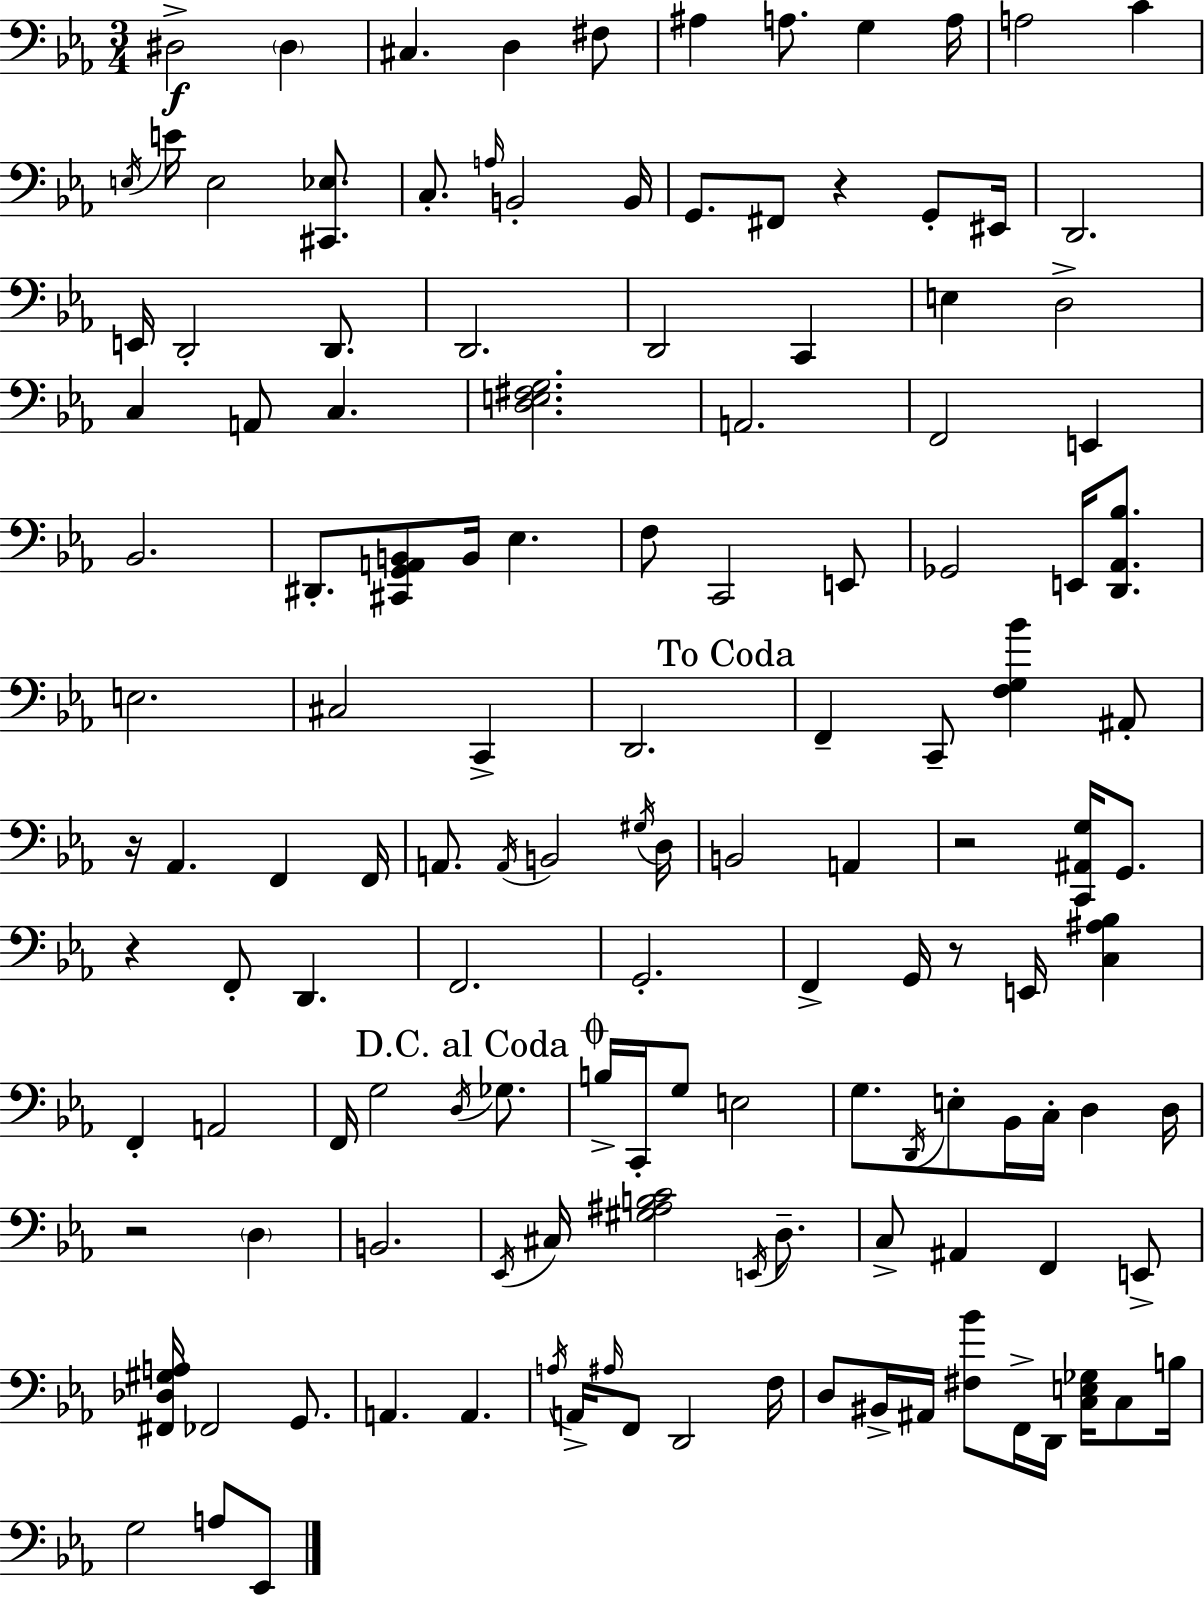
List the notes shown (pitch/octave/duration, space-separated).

D#3/h D#3/q C#3/q. D3/q F#3/e A#3/q A3/e. G3/q A3/s A3/h C4/q {E3/s} E4/s E3/h [C#2,Eb3]/e. C3/e. {A3/s} B2/h B2/s G2/e. F#2/e R/q G2/e E#2/s D2/h. E2/s D2/h D2/e. D2/h. D2/h C2/q E3/q D3/h C3/q A2/e C3/q. [D3,E3,F#3,G3]/h. A2/h. F2/h E2/q Bb2/h. D#2/e. [C#2,G2,A2,B2]/e B2/s Eb3/q. F3/e C2/h E2/e Gb2/h E2/s [D2,Ab2,Bb3]/e. E3/h. C#3/h C2/q D2/h. F2/q C2/e [F3,G3,Bb4]/q A#2/e R/s Ab2/q. F2/q F2/s A2/e. {A2/s} B2/h {G#3/s} D3/s B2/h A2/q R/h [C2,A#2,G3]/s G2/e. R/q F2/e D2/q. F2/h. G2/h. F2/q G2/s R/e E2/s [C3,A#3,Bb3]/q F2/q A2/h F2/s G3/h {D3/s} Gb3/e. B3/s C2/s G3/e E3/h G3/e. {D2/s} E3/e Bb2/s C3/s D3/q D3/s R/h D3/q B2/h. {Eb2/s} C#3/s [G#3,A#3,B3,C4]/h {E2/s} D3/e. C3/e A#2/q F2/q E2/e [F#2,Db3,G#3,A3]/s Fb2/h G2/e. A2/q. A2/q. {A3/s} A2/s {A#3/s} F2/e D2/h F3/s D3/e B#2/s A#2/s [F#3,Bb4]/e F2/s D2/s [C3,E3,Gb3]/s C3/e B3/s G3/h A3/e Eb2/e